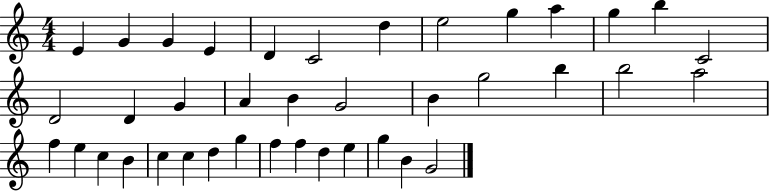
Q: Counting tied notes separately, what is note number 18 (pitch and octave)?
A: B4